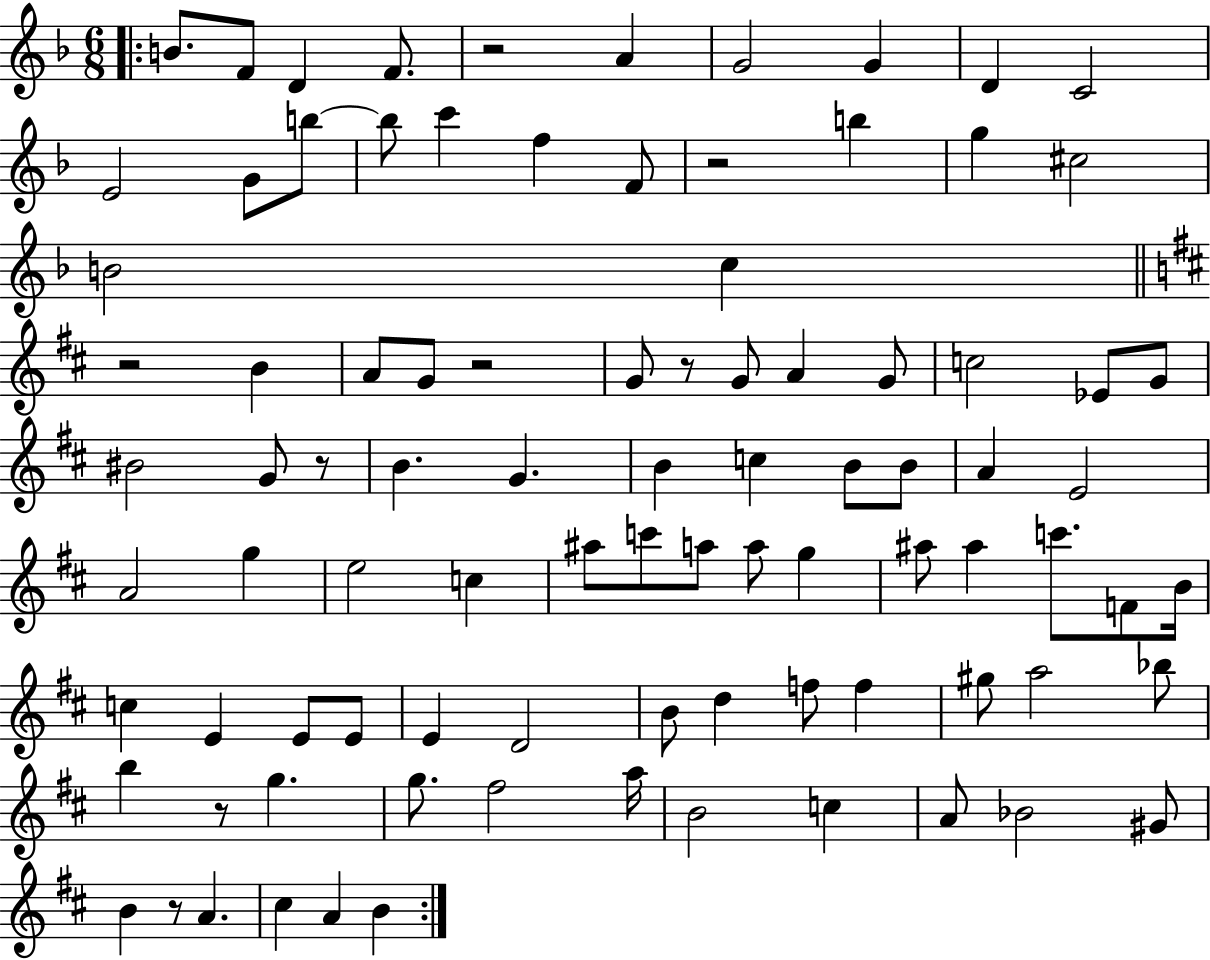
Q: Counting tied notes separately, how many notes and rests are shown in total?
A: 91